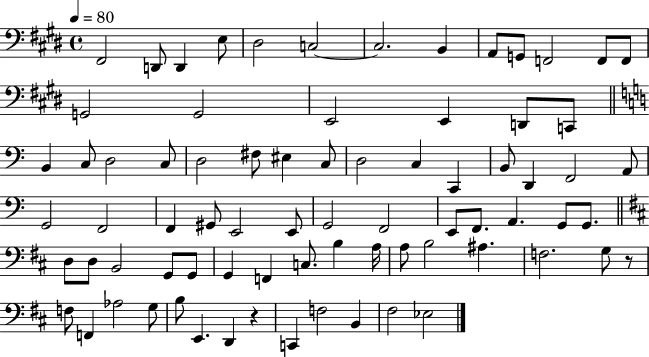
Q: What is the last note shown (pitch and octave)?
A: Eb3